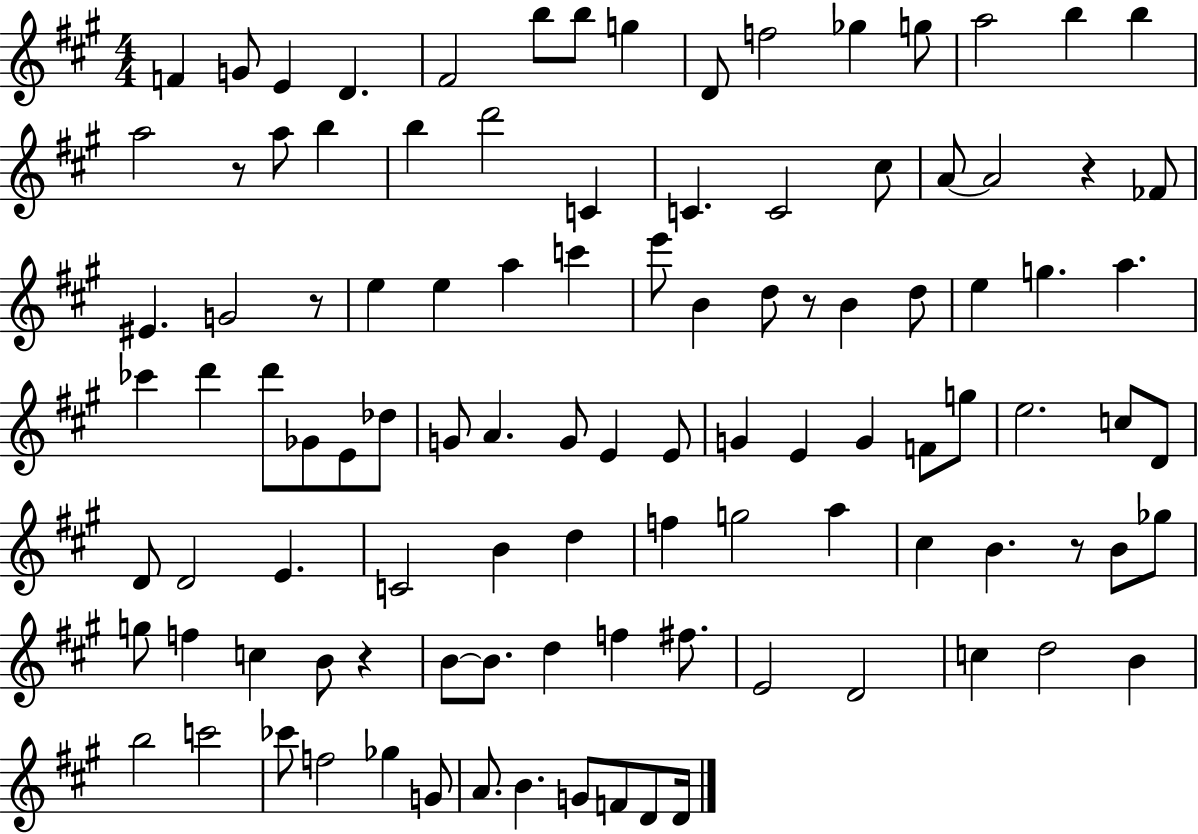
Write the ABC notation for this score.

X:1
T:
M:4/4
L:1/8
K:A
=F2 =G E2 D3 | F4 b b =g2 | D =f4 _g2 =g | a4 b2 b2 |
a4 z a b2 | b2 d'4 =C2 | =C3 =C4 ^c | A- A4 z2 _F |
^E3 =G4 z | e2 e2 a2 =c'2 | e' B2 d z B2 d | e2 =g3 a3 |
_c'2 d'2 d' _G E _d | =G A3 =G E2 E | =G2 E2 =G2 =F =g | e6 =c D |
D D4 E3 | =C4 B2 d2 | =f2 =g4 a2 | c2 B3 z B _g |
=g =f2 =c2 B z2 | B- B3/2 d2 =f2 ^f3/2 | E4 D4 | =c2 d4 B2 |
b4 =c'4 | _c' =f4 _g2 =G | A3/2 B3 =G =F D D/2 |]